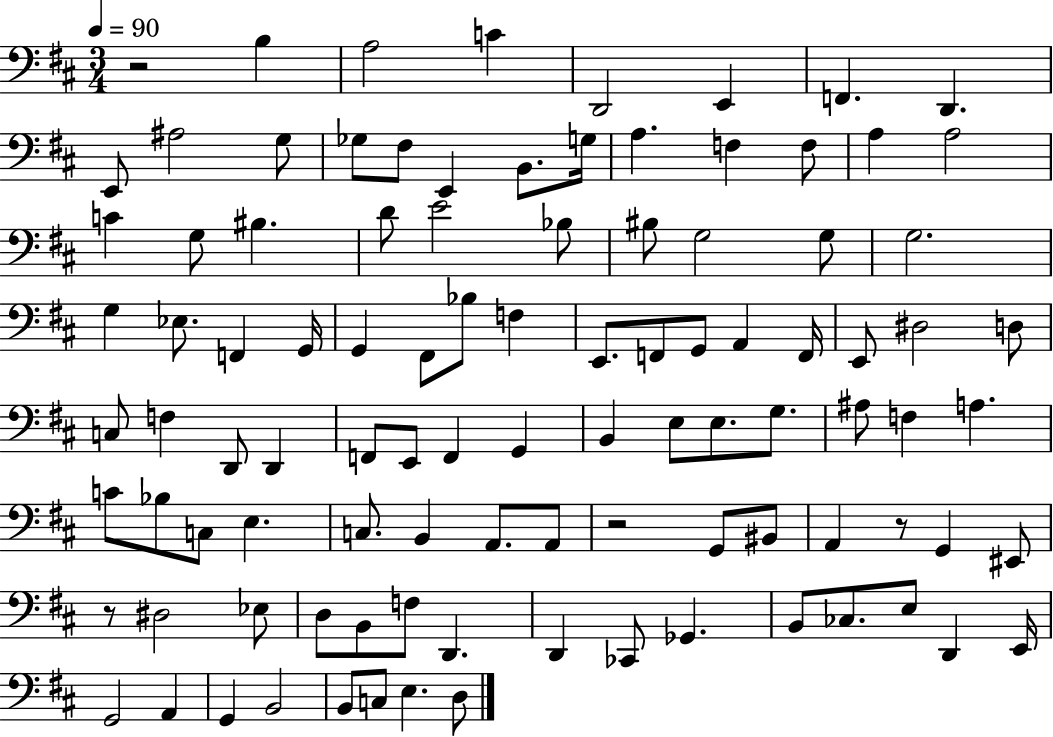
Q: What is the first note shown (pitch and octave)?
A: B3